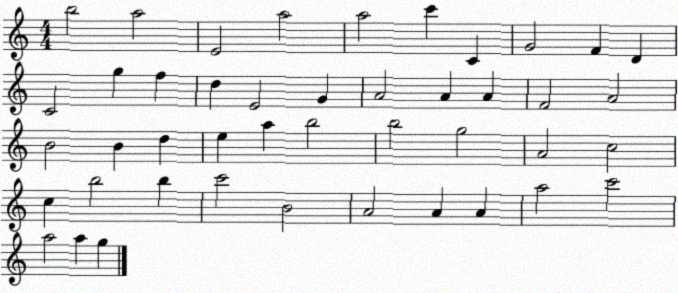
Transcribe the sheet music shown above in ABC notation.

X:1
T:
M:4/4
L:1/8
K:C
b4 a4 | E4 a4 | a4 c'2 C2 | G4 F2 D2 |
C4 g2 f2 | d2 E4 G2 | A4 A2 A2 | F4 A4 |
B4 B2 d2 | e2 a2 b4 | b4 g4 | A4 c4 |
c2 b4 b2 | c'4 B4 | A4 A2 A2 | a4 c'4 |
a4 a2 g2 |]